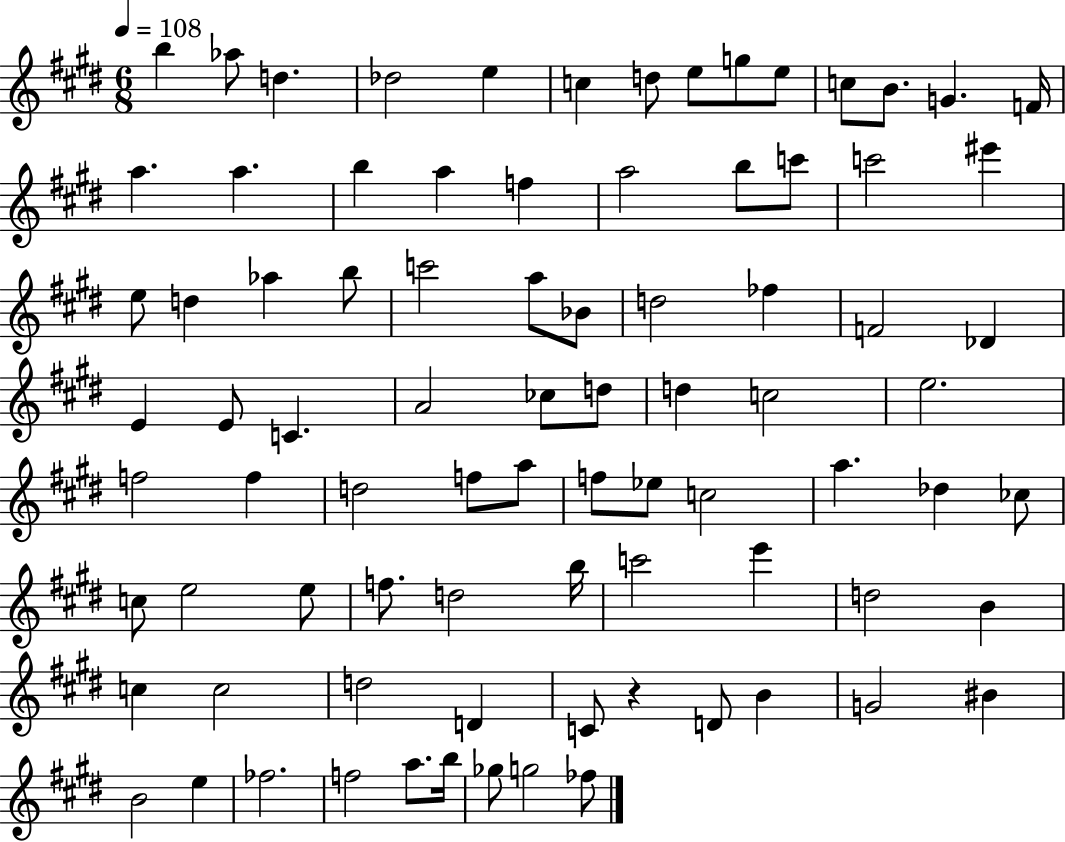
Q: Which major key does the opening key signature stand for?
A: E major